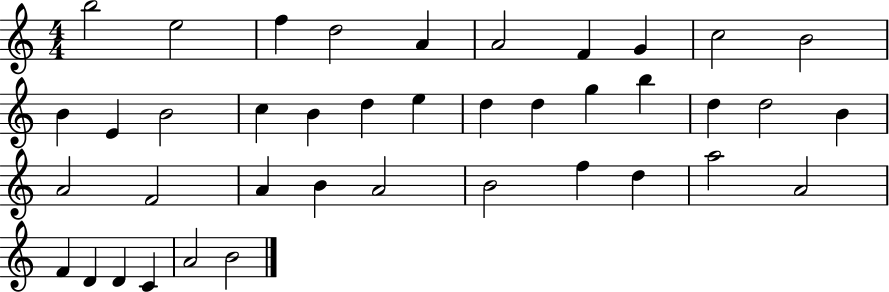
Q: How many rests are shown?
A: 0